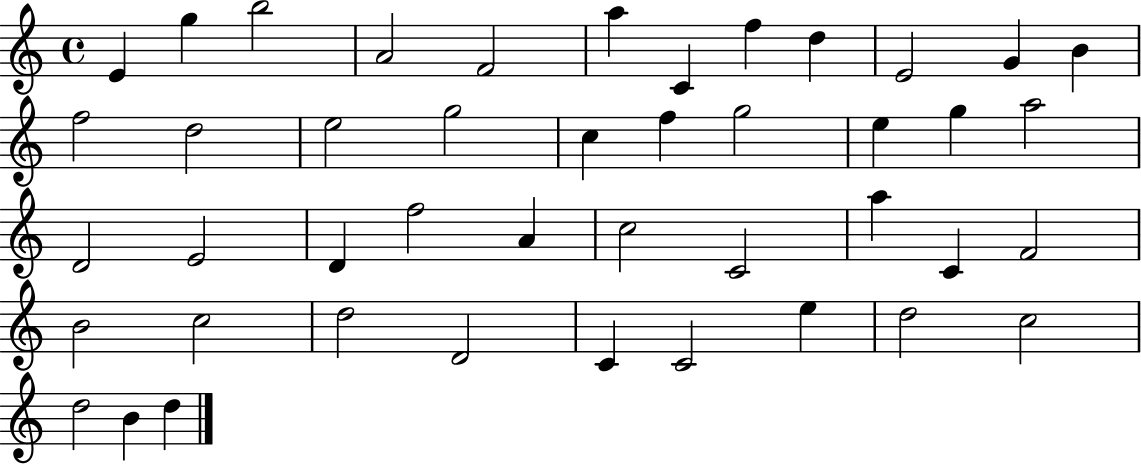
{
  \clef treble
  \time 4/4
  \defaultTimeSignature
  \key c \major
  e'4 g''4 b''2 | a'2 f'2 | a''4 c'4 f''4 d''4 | e'2 g'4 b'4 | \break f''2 d''2 | e''2 g''2 | c''4 f''4 g''2 | e''4 g''4 a''2 | \break d'2 e'2 | d'4 f''2 a'4 | c''2 c'2 | a''4 c'4 f'2 | \break b'2 c''2 | d''2 d'2 | c'4 c'2 e''4 | d''2 c''2 | \break d''2 b'4 d''4 | \bar "|."
}